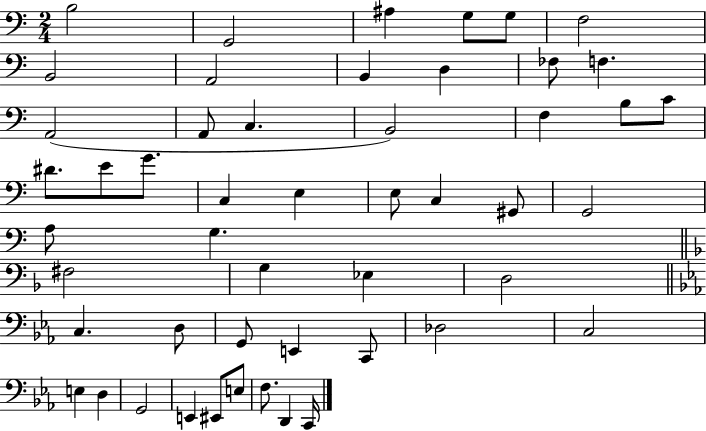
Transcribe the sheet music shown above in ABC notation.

X:1
T:
M:2/4
L:1/8
K:C clef=bass
B,4 | G,,4 | ^A,2 G, G, | F,4 |
B,,4 | A,,4 | B,,2 D,2 | _F, =F,3 |
(A,,4 | A,, C,3 | B,,4) | F,2 B, C |
^D3/2 E G3/2 | C,2 E,2 | E, C,2 ^G,, | G,,4 |
A, G,3 ||
K:F clef=bass
^F,4 | G,2 _E,2 | D,4 ||
K:Eb clef=bass
C,3 D, | G,, =E,,2 C,, | _D,4 | C,4 |
=E,2 D,2 | G,,4 | =E,,2 ^E,, =E, | F,3/2 D,,2 C,,/2 |]